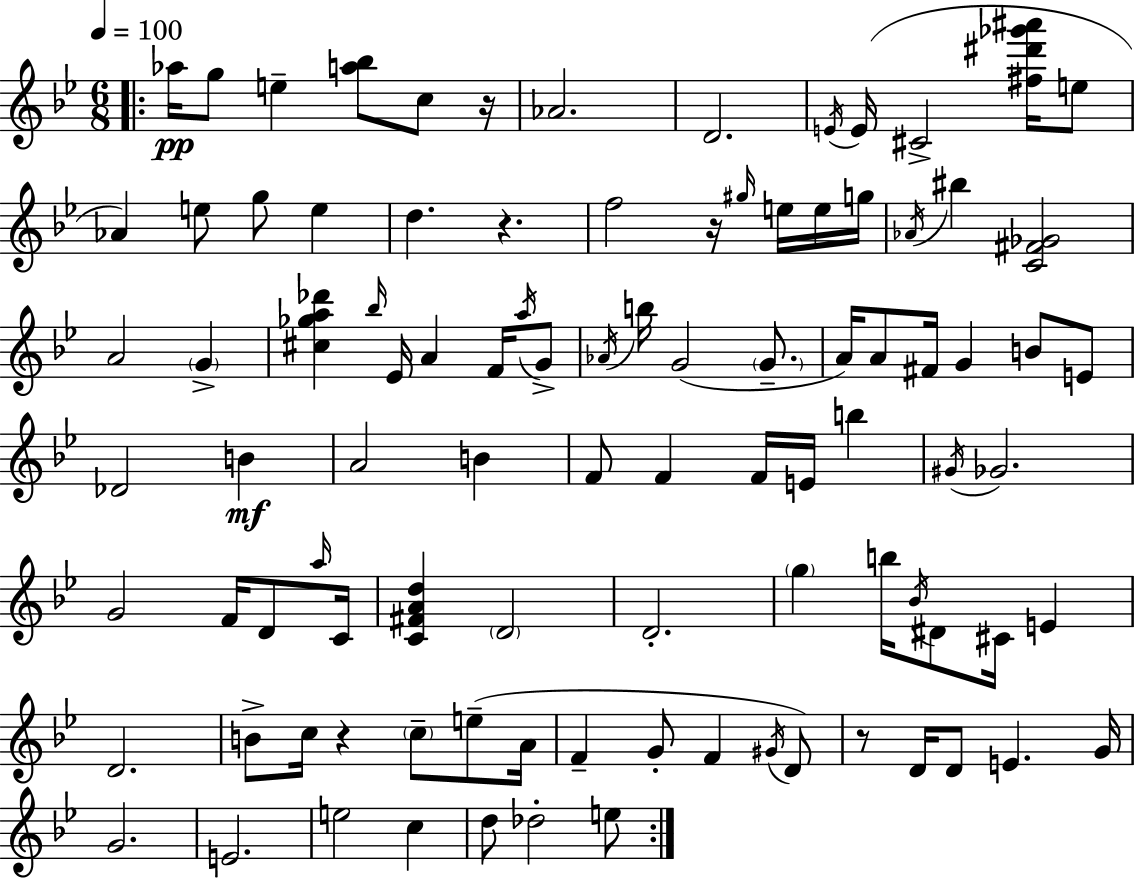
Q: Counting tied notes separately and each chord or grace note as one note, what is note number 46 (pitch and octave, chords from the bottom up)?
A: B4